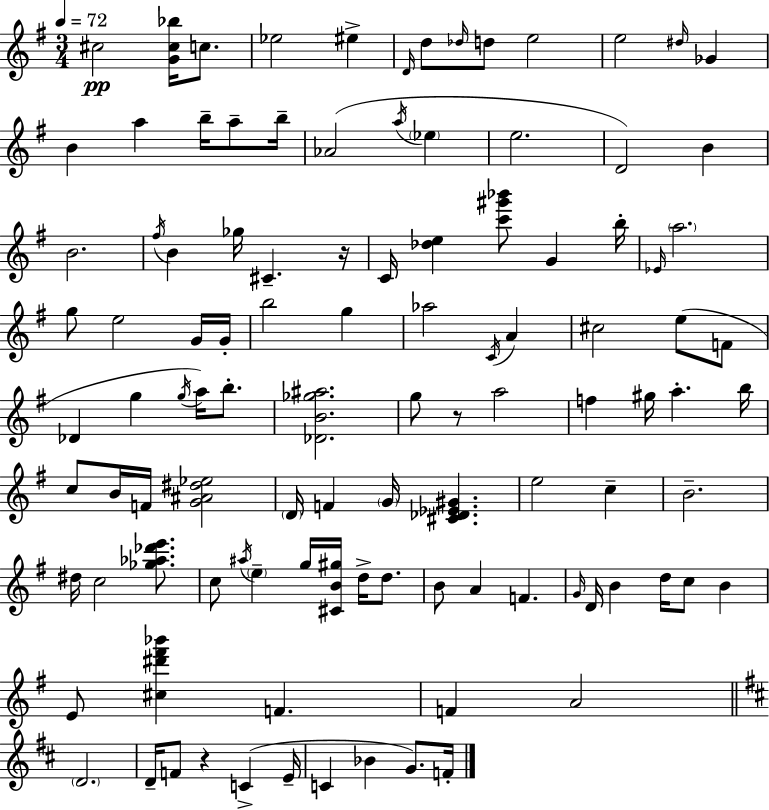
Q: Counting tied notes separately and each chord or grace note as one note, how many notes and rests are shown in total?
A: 107